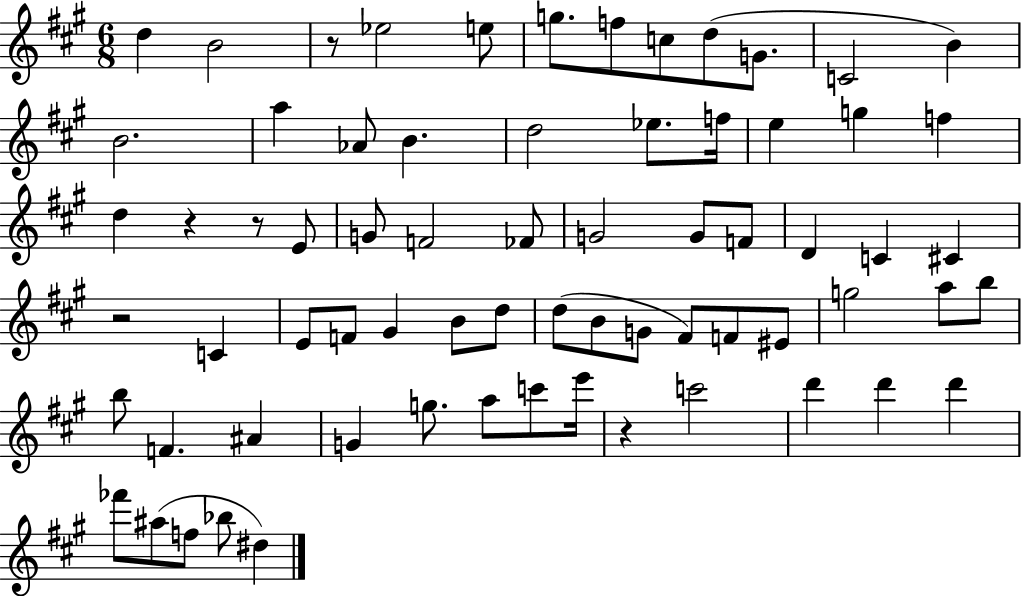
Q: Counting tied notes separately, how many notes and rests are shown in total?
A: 69